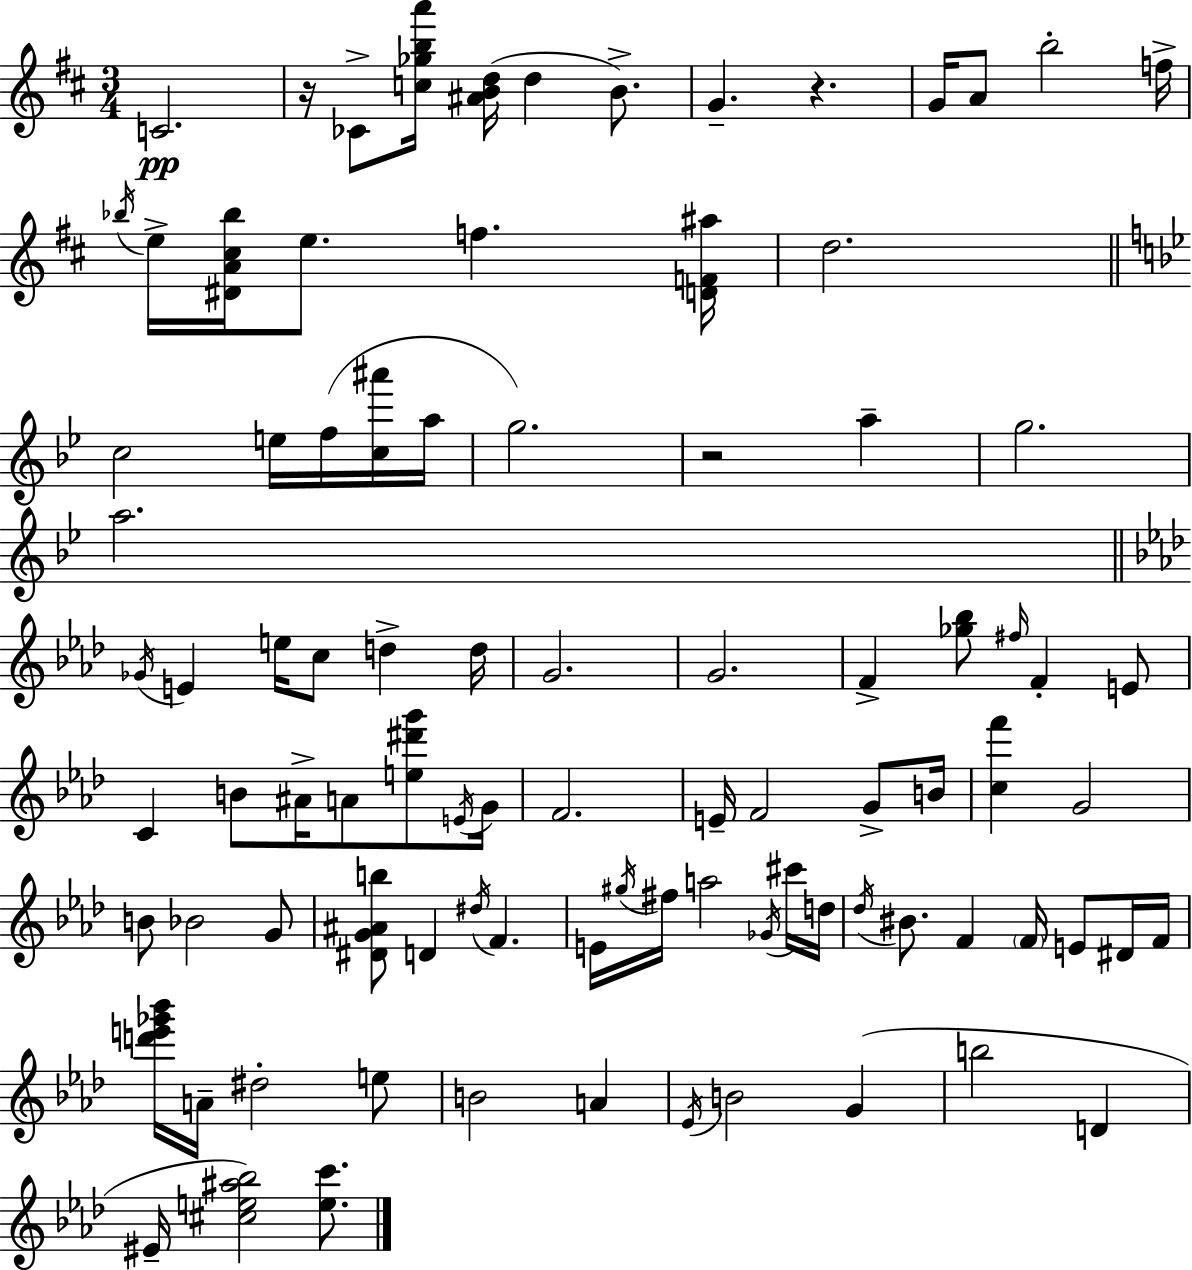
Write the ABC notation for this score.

X:1
T:
M:3/4
L:1/8
K:D
!pp!=C6 | z/2 !accent!_C [=c_gba']/2 ([^ABd]/2 d2 !accent!B3/2) | !tenuto!G3 z3 | G/2 A .b4 !accent!=f/2 |
{/_b/2} !accent!e/2 [^DAc_b]/2 e3/2 =f3 [=D=F^a]/2 | d6 ||
K:Bb
c4 =e/2 (f/2 [c^a']/2 =a/2 | g6) | z4 !tenuto!a2 | g6 |
a6 ||
K:Ab
{/_G/2} =E2 =e/2 c !accent!=d2 =d/2 | G6 | G6 | !accent!F2 [_gb] {^f/2} .=F2 =E |
C2 =B !accent!^A/2 =A [=e^d'g'] {/=E/2} G/2 | F6 | !tenuto!=E/2 F4 !accent!G =B/2 | [cf']2 G4 |
=B _B4 G | [^DG^A=b] =D2 {/^d/2} F3 | =E/2 {/^g/2} ^f/2 =a4 {/_G/2} ^c'/2 =d/2 | {/d/2} ^B3/2 F2 F/2 =E ^D/2 F/2 |
[=d'=e'_g'b']/2 !tenuto!=A/2 .^d4 =e | =B4 =A2 | {/E/2} =B4 (G2 | =b4 =D2 |
!tenuto!^E/2 [^c=e^ab]4) [=e=c']3/2 |]